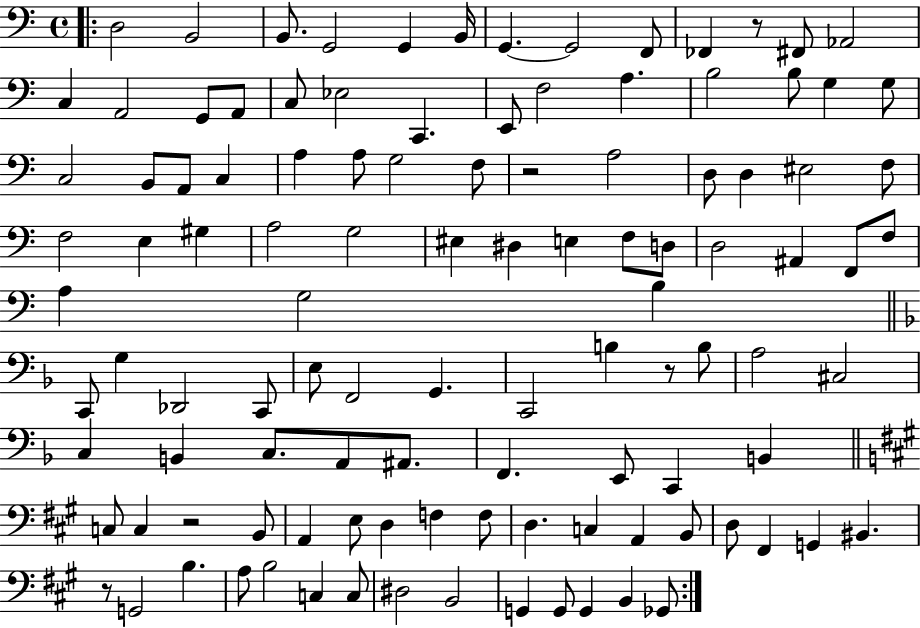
D3/h B2/h B2/e. G2/h G2/q B2/s G2/q. G2/h F2/e Fb2/q R/e F#2/e Ab2/h C3/q A2/h G2/e A2/e C3/e Eb3/h C2/q. E2/e F3/h A3/q. B3/h B3/e G3/q G3/e C3/h B2/e A2/e C3/q A3/q A3/e G3/h F3/e R/h A3/h D3/e D3/q E#3/h F3/e F3/h E3/q G#3/q A3/h G3/h E#3/q D#3/q E3/q F3/e D3/e D3/h A#2/q F2/e F3/e A3/q G3/h B3/q C2/e G3/q Db2/h C2/e E3/e F2/h G2/q. C2/h B3/q R/e B3/e A3/h C#3/h C3/q B2/q C3/e. A2/e A#2/e. F2/q. E2/e C2/q B2/q C3/e C3/q R/h B2/e A2/q E3/e D3/q F3/q F3/e D3/q. C3/q A2/q B2/e D3/e F#2/q G2/q B#2/q. R/e G2/h B3/q. A3/e B3/h C3/q C3/e D#3/h B2/h G2/q G2/e G2/q B2/q Gb2/e